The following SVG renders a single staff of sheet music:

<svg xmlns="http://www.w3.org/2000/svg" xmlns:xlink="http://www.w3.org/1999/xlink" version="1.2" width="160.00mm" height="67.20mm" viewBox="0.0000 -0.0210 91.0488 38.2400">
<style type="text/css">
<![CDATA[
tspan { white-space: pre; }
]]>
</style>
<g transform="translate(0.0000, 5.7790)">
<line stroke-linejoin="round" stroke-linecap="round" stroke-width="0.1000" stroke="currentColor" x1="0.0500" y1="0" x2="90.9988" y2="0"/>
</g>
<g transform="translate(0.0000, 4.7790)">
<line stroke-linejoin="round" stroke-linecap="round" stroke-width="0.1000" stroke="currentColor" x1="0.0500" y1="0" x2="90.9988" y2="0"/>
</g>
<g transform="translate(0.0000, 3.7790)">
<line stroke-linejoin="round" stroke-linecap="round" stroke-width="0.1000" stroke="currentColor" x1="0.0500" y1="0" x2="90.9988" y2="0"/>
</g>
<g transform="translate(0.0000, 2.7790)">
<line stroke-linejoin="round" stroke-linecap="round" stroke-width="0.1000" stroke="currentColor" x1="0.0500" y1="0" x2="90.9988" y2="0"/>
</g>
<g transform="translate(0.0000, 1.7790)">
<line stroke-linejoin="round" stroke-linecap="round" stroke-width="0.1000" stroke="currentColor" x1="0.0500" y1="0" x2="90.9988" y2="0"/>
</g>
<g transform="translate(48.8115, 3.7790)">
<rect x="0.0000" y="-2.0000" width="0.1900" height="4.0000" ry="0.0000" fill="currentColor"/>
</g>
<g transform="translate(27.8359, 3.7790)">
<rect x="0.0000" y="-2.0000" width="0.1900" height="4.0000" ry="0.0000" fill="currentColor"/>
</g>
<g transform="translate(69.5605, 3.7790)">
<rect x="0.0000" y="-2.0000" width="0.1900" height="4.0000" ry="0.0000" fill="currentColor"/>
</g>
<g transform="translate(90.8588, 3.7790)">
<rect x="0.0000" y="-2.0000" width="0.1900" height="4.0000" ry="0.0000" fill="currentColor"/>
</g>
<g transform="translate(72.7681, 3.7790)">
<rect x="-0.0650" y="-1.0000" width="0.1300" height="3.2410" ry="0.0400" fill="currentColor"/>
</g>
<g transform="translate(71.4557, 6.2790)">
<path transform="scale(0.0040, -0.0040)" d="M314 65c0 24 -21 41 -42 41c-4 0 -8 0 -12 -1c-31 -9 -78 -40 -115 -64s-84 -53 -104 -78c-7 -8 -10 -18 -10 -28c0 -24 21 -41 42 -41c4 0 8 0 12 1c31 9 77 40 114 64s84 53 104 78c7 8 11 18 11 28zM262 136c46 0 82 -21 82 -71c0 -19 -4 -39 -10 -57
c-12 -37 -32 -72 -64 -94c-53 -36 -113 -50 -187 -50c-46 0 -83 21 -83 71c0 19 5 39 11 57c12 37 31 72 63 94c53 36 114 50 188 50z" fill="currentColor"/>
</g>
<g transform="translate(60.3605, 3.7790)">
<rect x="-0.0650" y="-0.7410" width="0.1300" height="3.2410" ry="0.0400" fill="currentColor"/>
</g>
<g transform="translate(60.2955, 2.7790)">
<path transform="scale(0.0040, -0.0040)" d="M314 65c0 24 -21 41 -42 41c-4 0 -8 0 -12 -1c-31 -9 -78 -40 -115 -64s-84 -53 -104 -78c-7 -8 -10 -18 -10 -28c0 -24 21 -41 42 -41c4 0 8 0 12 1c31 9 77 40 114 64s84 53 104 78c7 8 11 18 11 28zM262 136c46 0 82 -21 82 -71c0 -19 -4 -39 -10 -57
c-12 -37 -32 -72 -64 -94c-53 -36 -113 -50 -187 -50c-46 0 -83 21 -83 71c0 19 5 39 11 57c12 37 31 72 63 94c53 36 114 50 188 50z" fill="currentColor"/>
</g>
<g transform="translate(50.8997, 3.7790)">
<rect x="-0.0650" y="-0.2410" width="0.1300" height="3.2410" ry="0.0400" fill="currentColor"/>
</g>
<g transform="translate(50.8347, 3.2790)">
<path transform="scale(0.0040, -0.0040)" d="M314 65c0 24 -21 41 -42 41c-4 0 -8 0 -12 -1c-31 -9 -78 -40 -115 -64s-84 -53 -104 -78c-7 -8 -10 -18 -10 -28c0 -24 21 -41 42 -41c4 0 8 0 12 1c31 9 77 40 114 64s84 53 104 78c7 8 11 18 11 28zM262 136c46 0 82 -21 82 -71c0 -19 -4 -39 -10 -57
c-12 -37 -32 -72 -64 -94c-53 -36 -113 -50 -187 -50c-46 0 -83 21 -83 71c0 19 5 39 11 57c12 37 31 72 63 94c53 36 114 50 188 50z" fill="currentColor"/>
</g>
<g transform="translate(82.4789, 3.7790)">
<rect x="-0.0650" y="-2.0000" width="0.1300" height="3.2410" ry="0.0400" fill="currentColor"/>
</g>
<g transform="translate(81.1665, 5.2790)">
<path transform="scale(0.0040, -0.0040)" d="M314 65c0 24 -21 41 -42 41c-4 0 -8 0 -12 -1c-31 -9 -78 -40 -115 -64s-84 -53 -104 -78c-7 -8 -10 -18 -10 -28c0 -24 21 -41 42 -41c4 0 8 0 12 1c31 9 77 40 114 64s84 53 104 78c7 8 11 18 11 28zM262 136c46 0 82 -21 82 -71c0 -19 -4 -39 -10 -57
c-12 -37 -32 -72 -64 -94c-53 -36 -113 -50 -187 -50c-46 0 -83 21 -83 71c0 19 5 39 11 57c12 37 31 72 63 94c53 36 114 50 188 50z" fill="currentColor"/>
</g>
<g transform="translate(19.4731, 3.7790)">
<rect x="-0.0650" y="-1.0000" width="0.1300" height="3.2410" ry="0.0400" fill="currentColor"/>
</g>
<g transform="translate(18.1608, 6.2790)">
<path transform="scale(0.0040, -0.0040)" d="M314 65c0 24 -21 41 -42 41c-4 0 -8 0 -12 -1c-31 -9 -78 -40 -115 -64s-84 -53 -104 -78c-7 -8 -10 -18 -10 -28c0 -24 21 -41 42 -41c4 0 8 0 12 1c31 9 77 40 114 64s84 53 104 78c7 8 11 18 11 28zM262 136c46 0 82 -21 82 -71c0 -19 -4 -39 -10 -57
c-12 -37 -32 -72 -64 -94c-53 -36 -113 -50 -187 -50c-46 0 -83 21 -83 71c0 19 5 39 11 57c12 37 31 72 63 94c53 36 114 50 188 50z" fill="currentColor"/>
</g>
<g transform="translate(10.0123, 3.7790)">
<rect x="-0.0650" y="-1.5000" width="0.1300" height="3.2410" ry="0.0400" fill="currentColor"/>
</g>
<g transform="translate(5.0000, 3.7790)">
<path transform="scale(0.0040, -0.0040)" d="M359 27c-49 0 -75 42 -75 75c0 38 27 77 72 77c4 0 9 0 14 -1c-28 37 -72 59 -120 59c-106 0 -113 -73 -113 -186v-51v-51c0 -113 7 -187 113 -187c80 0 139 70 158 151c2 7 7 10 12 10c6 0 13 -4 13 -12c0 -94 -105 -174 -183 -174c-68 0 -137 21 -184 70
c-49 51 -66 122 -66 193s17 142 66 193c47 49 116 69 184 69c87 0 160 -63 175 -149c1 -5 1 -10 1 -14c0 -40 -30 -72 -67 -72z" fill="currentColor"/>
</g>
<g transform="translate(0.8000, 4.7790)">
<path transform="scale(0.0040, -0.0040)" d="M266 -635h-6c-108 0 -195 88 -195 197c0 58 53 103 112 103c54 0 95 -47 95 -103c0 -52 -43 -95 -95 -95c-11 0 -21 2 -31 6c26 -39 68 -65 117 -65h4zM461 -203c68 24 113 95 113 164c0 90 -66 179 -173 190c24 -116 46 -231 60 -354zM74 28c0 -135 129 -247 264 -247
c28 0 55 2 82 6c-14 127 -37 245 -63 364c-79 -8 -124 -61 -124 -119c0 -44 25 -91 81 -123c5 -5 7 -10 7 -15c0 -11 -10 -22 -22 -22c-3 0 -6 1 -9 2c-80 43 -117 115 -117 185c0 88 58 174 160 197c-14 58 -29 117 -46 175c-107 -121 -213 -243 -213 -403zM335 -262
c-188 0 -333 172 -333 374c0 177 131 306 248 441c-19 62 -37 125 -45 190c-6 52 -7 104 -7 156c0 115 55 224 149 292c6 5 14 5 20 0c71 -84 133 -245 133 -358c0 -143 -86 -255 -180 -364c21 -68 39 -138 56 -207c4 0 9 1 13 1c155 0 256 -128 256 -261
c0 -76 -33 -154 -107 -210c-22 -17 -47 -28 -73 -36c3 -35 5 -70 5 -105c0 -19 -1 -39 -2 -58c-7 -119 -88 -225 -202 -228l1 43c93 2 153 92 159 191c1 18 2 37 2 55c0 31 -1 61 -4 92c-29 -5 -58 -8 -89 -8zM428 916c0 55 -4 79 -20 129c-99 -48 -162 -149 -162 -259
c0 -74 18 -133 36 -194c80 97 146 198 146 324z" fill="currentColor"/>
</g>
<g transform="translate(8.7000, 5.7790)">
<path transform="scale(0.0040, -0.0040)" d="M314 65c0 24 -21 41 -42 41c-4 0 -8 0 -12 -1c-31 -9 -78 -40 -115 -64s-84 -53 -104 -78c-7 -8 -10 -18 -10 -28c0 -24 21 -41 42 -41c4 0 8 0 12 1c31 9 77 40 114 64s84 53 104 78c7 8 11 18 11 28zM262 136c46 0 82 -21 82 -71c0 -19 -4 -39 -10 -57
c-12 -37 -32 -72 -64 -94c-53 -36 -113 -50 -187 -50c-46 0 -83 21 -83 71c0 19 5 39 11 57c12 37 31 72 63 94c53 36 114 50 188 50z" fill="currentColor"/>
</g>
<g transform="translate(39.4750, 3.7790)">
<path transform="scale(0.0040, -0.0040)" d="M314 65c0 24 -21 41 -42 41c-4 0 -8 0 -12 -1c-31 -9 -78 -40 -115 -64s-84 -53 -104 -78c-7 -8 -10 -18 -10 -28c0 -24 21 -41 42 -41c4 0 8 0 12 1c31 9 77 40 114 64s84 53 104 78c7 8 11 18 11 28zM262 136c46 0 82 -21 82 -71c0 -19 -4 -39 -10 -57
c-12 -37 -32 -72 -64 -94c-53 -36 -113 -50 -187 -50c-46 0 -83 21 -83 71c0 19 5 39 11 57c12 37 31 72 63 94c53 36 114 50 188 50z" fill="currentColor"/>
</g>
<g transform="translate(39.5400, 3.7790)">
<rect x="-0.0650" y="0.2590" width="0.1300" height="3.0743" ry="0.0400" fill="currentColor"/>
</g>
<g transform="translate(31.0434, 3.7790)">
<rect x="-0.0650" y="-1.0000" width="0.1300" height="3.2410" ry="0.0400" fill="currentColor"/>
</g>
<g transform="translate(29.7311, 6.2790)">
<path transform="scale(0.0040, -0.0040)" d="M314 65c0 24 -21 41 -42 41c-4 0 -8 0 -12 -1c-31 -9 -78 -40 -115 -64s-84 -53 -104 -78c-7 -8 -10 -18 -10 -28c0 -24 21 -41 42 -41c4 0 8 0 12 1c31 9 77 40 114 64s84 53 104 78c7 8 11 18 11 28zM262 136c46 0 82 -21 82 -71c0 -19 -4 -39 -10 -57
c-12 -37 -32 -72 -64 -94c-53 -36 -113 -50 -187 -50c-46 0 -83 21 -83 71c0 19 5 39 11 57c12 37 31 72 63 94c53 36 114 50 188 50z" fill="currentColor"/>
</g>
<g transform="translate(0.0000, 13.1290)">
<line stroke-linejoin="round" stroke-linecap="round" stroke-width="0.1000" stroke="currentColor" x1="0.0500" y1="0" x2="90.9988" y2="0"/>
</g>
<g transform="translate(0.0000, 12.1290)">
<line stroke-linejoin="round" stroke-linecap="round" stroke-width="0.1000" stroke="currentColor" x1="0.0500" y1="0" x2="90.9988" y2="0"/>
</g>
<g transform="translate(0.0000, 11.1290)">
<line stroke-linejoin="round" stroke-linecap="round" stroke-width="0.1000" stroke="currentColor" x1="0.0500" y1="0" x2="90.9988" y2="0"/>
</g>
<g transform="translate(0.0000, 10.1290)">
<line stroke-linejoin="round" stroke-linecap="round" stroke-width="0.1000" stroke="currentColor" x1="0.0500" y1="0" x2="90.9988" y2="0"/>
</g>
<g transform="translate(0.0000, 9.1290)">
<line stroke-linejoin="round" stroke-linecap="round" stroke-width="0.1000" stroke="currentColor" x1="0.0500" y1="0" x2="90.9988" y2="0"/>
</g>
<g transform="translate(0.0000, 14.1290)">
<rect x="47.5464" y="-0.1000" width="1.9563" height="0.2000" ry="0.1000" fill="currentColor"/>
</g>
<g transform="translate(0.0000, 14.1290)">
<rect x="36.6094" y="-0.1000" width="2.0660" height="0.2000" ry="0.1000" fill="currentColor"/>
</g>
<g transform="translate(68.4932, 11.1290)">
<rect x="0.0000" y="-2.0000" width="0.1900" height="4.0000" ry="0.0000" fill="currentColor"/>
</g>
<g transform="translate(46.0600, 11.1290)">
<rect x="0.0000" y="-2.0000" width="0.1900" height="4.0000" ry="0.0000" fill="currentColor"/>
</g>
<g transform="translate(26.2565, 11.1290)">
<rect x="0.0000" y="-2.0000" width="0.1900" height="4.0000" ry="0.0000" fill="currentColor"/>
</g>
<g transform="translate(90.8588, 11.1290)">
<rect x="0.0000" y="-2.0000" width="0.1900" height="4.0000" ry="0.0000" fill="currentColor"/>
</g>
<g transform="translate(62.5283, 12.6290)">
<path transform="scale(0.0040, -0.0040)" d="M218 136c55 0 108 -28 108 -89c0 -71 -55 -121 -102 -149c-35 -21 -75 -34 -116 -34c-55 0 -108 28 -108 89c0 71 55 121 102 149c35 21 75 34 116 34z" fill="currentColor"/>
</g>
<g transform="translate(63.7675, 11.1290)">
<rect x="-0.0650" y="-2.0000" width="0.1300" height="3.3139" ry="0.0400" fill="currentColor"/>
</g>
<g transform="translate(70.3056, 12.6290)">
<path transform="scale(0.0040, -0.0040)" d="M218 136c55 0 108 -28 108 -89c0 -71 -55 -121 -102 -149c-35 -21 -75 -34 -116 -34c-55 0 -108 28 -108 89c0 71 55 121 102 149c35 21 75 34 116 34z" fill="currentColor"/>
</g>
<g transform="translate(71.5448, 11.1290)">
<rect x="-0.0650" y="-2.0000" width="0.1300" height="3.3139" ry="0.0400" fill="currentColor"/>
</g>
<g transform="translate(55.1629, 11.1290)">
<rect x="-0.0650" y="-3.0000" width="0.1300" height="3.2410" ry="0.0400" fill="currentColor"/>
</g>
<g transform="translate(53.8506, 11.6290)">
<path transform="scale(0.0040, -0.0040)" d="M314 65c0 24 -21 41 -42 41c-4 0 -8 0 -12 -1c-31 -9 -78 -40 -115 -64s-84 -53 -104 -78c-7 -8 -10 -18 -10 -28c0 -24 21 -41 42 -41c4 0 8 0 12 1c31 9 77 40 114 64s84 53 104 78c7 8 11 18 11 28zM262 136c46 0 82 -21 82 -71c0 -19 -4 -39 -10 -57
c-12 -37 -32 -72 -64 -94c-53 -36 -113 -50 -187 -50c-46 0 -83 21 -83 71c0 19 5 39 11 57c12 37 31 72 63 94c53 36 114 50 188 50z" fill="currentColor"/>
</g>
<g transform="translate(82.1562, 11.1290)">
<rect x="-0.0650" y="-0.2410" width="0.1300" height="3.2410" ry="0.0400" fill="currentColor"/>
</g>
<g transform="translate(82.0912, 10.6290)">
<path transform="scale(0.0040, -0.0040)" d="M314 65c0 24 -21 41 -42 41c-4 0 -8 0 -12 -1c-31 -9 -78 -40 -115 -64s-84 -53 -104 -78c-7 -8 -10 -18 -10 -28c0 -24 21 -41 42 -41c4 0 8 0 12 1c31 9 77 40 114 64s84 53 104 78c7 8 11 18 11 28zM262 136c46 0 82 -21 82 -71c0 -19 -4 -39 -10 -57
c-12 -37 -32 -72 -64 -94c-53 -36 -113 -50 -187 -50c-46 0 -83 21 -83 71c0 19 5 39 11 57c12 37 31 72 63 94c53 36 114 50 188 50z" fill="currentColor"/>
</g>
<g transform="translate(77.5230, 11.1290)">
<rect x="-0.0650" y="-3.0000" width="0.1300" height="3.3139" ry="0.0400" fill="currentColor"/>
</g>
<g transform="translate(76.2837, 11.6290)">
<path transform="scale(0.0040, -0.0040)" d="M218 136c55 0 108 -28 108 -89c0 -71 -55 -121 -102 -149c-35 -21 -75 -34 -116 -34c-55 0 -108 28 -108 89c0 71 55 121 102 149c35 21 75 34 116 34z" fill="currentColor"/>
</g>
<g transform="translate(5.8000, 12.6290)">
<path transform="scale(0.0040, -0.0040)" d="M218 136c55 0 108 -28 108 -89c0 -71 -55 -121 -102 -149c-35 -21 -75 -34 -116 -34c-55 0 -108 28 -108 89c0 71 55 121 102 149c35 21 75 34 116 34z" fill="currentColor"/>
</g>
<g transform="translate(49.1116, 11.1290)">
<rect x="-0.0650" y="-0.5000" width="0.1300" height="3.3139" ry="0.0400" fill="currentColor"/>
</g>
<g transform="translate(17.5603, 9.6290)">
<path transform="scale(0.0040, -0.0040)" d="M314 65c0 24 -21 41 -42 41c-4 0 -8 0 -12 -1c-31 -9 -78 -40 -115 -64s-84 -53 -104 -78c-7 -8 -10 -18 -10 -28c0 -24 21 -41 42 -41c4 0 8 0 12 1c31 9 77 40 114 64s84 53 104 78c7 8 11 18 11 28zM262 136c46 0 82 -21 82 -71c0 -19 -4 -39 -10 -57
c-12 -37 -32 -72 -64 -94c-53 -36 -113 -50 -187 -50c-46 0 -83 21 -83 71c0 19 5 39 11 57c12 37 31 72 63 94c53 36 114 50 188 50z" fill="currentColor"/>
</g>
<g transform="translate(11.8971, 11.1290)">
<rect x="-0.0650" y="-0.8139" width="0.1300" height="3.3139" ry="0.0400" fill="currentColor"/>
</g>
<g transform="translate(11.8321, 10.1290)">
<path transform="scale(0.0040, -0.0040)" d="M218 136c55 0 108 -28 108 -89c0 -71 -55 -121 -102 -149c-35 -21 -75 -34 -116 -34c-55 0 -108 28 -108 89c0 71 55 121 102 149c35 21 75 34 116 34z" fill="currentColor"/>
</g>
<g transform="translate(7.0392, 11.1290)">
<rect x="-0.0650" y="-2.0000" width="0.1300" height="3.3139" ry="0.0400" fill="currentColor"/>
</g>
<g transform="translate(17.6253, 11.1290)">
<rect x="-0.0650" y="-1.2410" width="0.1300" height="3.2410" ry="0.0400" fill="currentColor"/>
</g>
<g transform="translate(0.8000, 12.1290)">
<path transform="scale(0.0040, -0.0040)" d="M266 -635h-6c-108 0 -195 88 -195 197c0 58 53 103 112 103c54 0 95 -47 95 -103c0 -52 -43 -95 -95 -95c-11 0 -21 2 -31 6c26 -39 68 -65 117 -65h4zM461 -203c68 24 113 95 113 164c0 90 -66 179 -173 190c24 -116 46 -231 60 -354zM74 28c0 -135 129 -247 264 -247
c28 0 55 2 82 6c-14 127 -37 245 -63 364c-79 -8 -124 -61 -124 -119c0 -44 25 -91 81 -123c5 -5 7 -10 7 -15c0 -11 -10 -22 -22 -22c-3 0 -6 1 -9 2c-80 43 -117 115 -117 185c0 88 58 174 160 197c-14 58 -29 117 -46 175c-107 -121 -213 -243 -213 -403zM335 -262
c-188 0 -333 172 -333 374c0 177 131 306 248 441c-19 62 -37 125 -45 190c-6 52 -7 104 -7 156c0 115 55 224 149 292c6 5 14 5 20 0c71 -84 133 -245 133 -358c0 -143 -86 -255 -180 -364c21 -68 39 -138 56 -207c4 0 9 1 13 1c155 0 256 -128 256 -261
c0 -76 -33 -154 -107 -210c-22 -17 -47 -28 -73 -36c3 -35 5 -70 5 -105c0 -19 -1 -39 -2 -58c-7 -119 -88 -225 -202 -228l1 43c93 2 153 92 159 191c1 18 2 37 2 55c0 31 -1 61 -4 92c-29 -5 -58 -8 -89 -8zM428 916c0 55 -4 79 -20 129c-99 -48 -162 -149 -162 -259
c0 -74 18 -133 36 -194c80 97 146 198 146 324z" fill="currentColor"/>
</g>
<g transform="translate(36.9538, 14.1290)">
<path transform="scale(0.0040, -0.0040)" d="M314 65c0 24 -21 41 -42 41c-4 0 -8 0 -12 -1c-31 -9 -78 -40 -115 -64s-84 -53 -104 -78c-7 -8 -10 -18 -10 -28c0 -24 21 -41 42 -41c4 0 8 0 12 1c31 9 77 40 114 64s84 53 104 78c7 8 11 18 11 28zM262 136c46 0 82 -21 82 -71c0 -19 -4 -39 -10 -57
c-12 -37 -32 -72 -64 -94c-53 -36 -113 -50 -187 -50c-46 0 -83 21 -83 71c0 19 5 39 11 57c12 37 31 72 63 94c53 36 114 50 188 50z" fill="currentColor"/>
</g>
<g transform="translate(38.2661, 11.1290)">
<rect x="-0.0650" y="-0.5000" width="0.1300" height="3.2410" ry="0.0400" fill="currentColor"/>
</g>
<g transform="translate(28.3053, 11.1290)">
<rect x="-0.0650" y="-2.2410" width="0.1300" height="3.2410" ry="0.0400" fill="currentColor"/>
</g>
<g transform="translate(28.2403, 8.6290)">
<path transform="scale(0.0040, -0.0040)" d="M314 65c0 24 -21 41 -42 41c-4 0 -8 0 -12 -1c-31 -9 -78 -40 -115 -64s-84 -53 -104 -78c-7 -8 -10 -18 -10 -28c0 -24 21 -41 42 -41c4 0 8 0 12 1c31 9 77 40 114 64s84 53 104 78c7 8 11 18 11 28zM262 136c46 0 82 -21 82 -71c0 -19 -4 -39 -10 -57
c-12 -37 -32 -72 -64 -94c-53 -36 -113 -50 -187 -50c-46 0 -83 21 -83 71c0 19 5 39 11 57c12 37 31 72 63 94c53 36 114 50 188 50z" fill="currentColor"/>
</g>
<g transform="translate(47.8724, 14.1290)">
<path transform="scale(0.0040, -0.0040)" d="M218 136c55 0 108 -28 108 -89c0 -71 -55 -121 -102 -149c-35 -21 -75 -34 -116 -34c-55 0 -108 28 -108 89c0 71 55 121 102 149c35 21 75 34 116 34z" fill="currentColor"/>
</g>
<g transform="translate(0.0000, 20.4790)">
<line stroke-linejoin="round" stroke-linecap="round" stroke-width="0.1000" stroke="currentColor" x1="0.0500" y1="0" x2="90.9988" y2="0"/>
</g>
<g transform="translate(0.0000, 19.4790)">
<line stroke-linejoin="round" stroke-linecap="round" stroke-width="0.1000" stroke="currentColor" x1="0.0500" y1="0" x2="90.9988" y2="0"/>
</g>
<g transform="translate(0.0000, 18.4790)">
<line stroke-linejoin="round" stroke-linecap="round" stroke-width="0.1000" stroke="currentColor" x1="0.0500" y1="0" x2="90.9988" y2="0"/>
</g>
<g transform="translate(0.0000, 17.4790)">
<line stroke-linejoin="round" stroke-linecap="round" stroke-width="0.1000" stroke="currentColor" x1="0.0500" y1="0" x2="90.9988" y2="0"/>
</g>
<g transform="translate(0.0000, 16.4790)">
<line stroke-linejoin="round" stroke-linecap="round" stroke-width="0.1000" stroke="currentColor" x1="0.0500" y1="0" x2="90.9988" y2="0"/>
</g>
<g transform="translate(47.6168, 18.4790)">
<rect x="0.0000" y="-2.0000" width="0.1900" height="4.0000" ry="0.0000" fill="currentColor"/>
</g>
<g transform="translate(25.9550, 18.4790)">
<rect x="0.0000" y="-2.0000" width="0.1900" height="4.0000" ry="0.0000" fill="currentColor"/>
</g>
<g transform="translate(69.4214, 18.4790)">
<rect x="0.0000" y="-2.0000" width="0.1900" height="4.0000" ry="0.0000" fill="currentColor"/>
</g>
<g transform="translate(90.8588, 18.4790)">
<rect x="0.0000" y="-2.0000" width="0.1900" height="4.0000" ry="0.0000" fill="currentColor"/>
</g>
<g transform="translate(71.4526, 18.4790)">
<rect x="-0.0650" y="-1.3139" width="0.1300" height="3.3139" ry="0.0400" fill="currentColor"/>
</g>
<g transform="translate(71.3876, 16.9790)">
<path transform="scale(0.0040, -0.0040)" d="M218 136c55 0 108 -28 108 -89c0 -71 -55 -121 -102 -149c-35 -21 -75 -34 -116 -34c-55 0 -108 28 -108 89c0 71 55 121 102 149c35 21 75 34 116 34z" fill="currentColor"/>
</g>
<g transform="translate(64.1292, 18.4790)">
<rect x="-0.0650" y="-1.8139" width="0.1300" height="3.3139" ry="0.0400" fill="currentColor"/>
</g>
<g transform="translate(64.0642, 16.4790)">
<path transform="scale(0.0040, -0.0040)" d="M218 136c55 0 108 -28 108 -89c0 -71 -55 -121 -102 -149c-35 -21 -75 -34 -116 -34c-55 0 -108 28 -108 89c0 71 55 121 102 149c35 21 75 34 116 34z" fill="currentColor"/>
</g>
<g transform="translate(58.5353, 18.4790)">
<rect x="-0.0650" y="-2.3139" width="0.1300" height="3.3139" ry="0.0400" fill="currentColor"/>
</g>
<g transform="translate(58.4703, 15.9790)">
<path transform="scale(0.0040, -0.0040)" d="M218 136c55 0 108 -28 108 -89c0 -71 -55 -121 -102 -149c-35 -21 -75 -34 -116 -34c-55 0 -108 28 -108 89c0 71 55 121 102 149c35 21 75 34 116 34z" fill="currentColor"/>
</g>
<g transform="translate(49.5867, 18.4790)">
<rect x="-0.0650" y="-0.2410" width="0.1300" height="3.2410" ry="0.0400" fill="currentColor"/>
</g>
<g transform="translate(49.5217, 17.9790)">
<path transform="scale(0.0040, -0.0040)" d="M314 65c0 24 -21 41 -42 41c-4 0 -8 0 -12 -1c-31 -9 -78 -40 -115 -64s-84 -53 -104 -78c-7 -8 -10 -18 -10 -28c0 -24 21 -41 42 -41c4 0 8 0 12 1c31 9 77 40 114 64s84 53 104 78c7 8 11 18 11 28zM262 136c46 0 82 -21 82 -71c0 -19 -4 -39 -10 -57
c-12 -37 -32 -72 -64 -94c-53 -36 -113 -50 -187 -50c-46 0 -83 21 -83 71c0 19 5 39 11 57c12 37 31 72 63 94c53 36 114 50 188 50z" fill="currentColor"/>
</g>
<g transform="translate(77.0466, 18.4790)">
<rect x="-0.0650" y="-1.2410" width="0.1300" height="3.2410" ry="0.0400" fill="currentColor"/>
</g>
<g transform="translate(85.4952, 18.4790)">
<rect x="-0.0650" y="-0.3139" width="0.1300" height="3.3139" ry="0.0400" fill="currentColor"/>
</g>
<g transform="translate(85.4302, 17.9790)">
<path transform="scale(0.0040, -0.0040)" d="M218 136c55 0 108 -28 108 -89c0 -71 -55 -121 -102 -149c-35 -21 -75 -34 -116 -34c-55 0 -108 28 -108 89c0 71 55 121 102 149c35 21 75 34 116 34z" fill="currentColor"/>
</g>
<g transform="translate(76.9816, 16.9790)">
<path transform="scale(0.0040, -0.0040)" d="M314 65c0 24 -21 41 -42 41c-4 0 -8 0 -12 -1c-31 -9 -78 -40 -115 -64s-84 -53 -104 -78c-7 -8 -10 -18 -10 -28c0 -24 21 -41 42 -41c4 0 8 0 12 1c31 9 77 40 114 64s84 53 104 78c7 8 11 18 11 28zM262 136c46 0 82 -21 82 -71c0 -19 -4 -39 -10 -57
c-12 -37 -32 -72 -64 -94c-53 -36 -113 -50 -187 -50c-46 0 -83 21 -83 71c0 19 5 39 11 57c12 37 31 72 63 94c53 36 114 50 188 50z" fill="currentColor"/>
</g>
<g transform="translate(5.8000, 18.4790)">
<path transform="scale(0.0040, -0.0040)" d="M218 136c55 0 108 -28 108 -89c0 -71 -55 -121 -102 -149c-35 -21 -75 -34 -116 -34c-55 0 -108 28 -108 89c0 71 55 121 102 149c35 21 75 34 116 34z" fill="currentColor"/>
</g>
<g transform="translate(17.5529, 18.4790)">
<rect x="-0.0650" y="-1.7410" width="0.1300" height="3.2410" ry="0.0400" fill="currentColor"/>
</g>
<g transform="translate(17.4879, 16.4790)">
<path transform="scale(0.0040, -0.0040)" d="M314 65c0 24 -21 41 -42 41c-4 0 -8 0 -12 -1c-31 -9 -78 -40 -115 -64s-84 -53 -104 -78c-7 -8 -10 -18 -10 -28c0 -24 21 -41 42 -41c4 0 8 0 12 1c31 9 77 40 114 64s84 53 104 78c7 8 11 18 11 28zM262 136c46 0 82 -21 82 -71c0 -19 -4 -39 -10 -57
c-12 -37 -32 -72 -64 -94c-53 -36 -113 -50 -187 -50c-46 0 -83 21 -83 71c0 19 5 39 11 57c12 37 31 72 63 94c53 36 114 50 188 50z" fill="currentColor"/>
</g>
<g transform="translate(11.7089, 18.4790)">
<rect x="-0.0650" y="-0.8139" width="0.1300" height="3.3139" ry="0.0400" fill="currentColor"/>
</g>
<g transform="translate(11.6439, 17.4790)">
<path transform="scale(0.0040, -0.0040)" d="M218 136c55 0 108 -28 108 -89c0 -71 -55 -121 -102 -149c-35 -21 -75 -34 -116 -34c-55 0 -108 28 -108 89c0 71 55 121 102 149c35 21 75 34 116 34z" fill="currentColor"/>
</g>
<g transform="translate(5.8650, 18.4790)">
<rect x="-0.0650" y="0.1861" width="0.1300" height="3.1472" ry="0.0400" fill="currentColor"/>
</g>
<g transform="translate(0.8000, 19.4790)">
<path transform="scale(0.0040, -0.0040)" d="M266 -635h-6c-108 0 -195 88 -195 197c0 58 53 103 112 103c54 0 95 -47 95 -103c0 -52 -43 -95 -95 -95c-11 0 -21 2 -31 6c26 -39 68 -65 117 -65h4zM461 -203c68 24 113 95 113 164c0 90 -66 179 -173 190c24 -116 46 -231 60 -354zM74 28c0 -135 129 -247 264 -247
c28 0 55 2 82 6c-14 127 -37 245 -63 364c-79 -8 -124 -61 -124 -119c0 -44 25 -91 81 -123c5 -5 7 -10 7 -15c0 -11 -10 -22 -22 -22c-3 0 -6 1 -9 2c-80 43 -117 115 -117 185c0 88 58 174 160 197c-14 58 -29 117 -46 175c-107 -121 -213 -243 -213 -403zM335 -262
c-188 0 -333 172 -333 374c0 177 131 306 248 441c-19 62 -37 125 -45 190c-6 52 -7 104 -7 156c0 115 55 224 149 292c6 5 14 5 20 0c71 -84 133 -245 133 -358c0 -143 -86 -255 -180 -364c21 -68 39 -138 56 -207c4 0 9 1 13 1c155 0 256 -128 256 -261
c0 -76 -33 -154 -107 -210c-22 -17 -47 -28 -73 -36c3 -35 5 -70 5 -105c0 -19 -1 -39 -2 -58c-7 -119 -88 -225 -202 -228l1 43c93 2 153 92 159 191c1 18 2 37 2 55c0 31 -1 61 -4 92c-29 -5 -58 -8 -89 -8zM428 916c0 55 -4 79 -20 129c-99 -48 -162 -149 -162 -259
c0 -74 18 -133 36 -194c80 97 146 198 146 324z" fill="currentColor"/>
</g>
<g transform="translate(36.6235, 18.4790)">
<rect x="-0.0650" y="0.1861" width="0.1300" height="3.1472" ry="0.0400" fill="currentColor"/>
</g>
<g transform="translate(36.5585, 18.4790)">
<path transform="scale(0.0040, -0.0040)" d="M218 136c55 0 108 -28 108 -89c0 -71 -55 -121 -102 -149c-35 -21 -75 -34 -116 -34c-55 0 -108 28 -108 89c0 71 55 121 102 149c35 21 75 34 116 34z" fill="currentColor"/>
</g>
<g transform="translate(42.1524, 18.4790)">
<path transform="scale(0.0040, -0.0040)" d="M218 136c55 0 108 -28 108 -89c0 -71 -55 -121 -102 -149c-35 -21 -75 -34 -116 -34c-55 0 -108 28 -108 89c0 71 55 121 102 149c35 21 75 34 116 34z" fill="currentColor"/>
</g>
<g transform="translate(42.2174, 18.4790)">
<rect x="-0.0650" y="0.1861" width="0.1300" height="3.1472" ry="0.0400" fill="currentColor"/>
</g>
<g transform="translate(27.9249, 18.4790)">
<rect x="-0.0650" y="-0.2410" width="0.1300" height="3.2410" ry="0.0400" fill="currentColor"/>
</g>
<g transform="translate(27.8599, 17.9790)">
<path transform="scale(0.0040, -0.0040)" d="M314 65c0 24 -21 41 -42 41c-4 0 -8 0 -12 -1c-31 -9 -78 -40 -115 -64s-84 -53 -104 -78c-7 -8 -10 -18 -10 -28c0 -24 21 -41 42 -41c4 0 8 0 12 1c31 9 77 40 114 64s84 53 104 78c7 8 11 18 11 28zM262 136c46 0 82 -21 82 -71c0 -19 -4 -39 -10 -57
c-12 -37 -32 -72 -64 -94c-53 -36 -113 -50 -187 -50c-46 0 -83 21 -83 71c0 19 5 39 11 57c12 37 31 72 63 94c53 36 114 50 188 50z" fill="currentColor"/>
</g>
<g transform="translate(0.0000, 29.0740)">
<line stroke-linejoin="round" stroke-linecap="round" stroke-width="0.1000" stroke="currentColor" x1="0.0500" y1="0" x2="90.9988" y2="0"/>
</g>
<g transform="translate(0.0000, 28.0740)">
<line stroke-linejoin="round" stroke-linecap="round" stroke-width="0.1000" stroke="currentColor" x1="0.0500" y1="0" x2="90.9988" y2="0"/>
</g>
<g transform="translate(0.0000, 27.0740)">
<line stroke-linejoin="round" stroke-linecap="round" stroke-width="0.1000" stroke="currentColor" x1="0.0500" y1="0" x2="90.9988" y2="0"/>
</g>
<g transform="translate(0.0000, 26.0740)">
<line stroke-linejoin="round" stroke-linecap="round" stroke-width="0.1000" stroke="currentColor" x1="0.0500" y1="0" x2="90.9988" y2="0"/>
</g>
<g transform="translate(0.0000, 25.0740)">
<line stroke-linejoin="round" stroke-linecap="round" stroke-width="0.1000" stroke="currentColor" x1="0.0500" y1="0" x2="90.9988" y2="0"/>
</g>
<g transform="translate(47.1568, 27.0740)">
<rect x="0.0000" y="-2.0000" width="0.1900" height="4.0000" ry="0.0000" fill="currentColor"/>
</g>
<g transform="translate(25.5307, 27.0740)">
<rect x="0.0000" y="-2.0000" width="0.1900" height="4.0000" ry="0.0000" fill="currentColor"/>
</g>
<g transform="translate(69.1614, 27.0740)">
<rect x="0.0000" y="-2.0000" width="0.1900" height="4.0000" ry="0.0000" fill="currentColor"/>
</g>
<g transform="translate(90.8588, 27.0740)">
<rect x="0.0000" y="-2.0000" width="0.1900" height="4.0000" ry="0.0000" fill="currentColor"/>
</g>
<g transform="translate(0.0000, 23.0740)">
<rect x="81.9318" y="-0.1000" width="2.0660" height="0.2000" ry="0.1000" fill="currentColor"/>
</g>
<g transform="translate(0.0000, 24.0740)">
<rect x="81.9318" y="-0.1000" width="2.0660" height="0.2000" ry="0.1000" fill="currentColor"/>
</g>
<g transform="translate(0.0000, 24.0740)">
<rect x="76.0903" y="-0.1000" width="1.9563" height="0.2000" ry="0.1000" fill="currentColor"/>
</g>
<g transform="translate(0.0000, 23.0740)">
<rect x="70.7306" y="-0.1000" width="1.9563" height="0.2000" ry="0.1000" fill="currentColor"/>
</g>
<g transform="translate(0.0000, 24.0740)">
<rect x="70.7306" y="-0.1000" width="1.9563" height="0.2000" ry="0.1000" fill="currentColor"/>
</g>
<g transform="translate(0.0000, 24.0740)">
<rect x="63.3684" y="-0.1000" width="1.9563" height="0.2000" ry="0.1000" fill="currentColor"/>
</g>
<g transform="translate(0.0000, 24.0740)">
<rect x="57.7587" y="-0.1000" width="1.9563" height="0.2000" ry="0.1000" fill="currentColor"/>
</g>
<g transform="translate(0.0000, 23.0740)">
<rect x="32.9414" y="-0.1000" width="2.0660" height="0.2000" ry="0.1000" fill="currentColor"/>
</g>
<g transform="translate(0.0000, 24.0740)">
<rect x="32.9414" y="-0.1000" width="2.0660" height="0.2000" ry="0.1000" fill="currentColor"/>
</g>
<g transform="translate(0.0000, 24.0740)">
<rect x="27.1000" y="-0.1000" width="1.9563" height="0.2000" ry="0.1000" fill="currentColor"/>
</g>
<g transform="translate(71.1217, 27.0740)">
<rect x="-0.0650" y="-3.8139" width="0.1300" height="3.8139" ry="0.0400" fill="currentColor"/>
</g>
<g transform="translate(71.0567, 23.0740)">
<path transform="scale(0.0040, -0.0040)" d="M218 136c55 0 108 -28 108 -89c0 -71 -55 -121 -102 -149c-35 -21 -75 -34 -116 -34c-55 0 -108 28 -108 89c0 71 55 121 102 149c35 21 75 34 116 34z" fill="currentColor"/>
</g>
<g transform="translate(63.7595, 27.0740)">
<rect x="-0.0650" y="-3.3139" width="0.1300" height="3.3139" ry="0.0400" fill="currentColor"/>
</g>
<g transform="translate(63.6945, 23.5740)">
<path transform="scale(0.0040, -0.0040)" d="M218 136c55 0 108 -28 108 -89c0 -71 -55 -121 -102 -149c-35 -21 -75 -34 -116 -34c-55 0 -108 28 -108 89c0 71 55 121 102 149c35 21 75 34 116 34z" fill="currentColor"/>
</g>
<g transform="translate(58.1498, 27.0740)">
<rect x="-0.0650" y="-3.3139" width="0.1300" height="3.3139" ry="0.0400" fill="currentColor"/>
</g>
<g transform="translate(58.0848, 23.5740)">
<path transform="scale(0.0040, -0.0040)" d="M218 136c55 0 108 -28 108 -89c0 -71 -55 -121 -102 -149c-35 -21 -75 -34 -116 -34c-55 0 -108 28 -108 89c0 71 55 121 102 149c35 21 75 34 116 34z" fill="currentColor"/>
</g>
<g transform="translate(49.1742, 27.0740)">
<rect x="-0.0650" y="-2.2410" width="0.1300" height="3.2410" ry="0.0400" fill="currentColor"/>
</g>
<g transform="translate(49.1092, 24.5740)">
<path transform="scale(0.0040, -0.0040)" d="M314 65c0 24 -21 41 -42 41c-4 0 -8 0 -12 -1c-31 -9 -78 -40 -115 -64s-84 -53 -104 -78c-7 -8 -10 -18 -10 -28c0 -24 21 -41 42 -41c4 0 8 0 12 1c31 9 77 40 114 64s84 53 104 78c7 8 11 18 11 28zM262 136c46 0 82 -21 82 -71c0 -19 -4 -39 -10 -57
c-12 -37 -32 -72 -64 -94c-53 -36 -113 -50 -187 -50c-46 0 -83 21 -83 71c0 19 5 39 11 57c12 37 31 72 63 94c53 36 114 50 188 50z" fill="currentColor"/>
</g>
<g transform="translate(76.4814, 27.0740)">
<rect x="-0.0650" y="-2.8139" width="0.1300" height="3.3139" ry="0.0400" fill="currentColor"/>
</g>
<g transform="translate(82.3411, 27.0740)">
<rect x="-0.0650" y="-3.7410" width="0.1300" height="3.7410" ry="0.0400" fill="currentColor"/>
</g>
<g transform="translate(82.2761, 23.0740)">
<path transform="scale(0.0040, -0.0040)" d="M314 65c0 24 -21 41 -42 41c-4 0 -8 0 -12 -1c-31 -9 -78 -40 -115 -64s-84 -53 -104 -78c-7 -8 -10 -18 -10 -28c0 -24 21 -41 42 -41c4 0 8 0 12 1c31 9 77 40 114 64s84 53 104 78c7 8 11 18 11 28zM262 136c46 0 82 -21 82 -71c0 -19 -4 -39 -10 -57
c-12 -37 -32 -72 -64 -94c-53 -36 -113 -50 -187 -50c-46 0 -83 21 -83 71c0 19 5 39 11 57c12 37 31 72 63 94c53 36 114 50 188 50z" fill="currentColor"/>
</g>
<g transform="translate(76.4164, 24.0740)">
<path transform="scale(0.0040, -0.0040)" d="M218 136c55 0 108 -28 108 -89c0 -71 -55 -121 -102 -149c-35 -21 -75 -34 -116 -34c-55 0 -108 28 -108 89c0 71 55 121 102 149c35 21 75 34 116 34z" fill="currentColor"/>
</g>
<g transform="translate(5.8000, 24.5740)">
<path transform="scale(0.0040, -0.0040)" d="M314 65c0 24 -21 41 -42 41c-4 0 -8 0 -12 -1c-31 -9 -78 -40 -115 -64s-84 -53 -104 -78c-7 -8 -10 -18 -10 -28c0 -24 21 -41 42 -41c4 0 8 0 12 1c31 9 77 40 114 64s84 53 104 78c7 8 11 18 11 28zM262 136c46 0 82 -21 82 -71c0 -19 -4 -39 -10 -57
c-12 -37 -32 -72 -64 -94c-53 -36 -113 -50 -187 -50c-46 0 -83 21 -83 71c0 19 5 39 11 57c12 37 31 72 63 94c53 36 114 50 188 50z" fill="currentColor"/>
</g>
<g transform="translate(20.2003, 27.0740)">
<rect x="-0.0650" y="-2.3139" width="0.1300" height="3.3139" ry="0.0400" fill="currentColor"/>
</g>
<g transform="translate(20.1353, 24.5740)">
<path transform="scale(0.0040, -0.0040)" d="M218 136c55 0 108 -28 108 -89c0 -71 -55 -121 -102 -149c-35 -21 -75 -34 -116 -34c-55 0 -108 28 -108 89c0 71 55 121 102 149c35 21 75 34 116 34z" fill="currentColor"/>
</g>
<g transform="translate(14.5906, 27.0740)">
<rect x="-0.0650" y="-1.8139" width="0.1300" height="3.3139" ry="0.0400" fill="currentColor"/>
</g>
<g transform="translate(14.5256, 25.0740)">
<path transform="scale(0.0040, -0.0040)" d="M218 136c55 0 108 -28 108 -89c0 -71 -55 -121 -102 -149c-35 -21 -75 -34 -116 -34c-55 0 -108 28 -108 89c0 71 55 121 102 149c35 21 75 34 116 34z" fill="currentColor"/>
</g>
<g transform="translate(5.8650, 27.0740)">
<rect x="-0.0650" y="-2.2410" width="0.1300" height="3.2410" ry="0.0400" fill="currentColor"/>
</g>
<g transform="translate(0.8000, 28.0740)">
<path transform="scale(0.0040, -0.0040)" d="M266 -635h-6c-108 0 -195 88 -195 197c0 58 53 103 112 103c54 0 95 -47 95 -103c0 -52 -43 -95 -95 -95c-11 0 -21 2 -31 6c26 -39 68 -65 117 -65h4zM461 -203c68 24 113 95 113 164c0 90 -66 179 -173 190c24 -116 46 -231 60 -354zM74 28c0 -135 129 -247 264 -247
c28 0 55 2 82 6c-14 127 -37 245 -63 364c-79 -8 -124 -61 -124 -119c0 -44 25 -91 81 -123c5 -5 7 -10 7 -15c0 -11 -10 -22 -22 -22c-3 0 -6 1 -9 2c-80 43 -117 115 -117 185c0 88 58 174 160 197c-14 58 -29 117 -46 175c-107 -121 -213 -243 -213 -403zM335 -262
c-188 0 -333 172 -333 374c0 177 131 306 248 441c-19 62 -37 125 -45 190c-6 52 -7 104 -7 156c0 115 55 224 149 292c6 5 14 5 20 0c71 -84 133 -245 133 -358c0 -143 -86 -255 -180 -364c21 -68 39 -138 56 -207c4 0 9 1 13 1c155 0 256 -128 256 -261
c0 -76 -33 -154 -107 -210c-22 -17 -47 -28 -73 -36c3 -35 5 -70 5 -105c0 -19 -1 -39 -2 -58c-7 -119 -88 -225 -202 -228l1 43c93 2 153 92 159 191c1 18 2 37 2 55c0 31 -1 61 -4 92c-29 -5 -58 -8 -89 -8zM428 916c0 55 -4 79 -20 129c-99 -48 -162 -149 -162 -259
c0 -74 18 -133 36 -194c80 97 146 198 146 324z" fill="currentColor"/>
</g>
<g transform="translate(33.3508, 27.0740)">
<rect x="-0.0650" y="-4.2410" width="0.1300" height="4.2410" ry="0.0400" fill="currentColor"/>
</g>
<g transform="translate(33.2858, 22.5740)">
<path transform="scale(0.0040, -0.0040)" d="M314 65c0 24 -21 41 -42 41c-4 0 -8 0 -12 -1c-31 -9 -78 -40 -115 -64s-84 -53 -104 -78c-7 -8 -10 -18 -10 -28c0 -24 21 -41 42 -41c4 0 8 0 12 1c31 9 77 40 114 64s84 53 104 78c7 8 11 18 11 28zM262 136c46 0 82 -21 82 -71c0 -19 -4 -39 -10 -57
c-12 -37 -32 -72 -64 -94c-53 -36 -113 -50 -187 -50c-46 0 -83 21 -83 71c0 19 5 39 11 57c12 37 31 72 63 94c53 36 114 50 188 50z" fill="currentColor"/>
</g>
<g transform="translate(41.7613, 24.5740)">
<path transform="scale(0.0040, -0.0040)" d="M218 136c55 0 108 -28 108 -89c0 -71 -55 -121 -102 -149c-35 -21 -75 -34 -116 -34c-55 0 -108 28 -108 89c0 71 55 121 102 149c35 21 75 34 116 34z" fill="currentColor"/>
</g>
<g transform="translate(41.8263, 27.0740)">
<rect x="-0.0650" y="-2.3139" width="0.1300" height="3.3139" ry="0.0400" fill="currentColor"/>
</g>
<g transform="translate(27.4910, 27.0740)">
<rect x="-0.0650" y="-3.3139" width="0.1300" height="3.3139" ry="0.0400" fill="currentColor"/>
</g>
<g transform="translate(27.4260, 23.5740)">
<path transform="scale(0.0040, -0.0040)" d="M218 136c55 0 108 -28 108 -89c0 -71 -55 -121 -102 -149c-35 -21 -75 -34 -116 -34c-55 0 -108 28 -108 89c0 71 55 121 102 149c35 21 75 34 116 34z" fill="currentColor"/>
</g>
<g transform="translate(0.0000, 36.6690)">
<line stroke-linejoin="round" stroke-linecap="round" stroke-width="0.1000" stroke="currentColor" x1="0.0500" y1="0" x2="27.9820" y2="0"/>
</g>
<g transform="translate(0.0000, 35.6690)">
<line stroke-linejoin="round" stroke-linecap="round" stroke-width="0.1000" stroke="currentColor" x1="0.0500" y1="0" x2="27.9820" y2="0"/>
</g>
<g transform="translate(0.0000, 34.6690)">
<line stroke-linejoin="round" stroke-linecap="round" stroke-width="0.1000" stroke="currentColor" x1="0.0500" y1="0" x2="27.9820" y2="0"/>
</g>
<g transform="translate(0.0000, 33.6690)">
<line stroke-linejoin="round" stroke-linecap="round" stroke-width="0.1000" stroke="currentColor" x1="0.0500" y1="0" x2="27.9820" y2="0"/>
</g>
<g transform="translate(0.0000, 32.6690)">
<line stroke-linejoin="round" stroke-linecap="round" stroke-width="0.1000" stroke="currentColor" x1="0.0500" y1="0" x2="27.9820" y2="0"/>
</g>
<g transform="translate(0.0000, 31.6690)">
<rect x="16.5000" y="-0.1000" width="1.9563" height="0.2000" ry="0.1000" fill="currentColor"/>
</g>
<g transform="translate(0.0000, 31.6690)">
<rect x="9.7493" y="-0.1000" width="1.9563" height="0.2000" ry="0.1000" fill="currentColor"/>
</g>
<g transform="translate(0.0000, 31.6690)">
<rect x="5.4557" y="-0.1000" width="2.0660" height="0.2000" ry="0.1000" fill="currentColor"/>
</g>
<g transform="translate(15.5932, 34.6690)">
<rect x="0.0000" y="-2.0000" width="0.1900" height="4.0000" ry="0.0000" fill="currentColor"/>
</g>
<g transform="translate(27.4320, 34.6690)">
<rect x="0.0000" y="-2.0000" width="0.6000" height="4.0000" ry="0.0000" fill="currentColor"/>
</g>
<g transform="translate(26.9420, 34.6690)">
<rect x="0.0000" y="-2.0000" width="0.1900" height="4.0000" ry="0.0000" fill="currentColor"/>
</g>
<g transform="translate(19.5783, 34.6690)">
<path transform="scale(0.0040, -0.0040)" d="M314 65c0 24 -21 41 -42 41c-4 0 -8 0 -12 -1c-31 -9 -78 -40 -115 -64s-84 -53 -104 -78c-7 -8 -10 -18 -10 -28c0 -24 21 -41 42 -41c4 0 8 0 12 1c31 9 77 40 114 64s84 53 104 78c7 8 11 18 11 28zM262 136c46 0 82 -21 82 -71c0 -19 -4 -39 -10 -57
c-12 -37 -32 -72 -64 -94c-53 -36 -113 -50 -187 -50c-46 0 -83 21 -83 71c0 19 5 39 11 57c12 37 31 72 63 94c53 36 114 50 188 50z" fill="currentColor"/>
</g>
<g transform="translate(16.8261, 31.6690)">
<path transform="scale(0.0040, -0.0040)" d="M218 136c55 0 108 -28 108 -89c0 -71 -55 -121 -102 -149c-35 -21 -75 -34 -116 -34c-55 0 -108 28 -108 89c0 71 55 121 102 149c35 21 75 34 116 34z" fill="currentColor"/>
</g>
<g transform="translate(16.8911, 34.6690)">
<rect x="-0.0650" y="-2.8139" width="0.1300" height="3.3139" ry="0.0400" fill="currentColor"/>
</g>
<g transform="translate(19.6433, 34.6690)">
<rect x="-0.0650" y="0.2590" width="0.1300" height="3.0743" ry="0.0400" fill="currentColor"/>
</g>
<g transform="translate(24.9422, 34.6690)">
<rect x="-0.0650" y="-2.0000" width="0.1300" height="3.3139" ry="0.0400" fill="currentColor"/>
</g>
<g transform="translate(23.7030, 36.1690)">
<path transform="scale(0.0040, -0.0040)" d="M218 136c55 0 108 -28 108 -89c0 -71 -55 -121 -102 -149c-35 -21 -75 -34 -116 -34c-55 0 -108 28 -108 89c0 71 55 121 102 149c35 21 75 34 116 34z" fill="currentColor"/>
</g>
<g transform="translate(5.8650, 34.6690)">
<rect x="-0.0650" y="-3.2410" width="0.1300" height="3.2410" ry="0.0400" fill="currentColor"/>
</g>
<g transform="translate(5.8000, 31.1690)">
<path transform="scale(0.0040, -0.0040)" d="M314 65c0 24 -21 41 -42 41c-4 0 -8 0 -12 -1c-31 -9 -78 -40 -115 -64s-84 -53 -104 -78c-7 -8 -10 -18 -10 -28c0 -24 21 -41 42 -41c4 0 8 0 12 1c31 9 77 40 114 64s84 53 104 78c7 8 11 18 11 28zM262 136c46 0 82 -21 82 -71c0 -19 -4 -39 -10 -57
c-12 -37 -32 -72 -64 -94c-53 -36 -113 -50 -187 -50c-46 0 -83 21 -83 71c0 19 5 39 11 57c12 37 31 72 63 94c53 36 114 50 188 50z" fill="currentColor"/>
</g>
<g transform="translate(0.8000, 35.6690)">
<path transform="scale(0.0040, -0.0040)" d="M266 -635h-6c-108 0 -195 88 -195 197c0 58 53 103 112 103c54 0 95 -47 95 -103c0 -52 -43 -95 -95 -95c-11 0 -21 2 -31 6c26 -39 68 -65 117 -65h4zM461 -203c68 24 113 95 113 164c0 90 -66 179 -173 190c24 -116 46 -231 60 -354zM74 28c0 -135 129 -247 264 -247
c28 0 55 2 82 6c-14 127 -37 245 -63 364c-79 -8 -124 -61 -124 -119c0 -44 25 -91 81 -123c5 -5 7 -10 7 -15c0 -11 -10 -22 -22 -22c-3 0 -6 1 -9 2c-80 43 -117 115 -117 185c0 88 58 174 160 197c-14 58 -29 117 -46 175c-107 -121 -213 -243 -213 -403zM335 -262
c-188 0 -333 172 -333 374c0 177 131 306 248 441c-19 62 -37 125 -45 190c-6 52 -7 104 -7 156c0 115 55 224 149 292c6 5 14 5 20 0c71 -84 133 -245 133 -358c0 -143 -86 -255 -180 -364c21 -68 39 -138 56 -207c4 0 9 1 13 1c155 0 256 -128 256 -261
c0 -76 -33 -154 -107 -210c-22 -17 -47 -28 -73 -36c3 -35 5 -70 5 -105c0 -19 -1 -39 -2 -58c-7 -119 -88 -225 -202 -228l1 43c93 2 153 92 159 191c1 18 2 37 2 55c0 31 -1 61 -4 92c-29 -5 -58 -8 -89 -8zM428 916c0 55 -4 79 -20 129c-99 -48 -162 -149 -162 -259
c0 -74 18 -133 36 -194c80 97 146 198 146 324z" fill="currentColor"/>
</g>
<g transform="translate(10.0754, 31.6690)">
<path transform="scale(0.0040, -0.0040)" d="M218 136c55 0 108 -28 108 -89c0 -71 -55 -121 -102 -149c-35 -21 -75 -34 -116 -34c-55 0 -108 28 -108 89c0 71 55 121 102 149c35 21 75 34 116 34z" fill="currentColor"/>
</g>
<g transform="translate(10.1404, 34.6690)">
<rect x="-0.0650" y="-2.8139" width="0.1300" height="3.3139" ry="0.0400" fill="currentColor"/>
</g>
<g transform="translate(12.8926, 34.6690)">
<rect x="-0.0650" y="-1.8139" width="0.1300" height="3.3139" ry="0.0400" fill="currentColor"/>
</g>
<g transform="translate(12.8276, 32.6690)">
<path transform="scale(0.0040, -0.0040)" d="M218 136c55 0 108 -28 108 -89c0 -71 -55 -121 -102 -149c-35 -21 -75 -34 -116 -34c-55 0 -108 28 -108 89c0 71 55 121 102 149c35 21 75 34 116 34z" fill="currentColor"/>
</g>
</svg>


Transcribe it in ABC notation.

X:1
T:
M:C
L:1/8
K:C
E4 D4 | D4 B4 | c4 d4 | D4 F4 |
F2 d2 e4 | g4 C4 | C2 A4 F2 | F2 A2 c4 |
B2 d2 f4 | c4 B2 B2 | c4 g2 f2 | e2 e4 c2 |
g4 f2 g2 | b2 d'4 g2 | g4 b2 b2 | c'2 a2 c'4 |
b4 a2 f2 | a2 B4 F2 |]